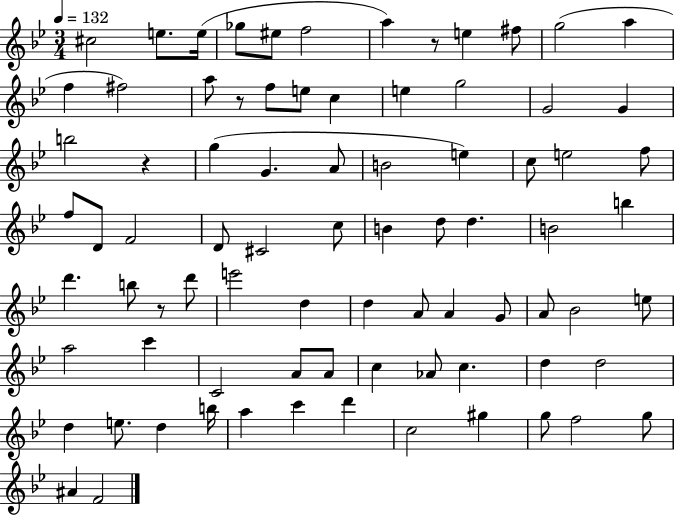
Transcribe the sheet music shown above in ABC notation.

X:1
T:
M:3/4
L:1/8
Q:1/4=132
K:Bb
^c4 =e3/2 (=e/2 | _g ^e f4 | a2) z =e2 ^f | (g4 a2 |
f2 ^f4) | a z f =e c2 | =e2 g4 | G4 G2 |
=b4 z2 | (g2 G3 A | =B4 =e2) | c =e4 f |
f D F4 | D ^C4 =c | =B2 d d3 | =B4 =b2 |
d'3 =b z d' | =e'4 d2 | d2 A A2 G | A B4 =e |
a4 c'2 | C4 A A | c2 _A c3 | d2 d4 |
d2 =e3/2 d2 =b/2 | a2 c'2 d'2 | c4 ^g2 | g f4 g |
^A2 F4 |]